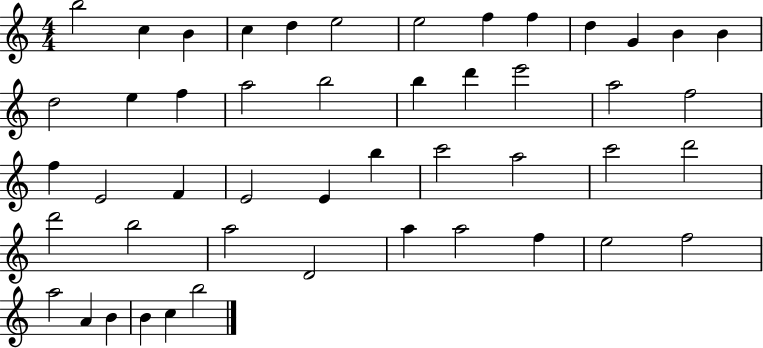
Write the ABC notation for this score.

X:1
T:
M:4/4
L:1/8
K:C
b4 c2 B2 | c2 d2 e4 | e4 f2 f2 | d2 G2 B2 B2 |
d4 e2 f2 | a4 b4 | b2 d'2 e'4 | a4 f4 |
f2 E4 F2 | E4 E2 b2 | c'4 a4 | c'4 d'4 |
d'4 b4 | a4 D4 | a2 a4 f2 | e4 f4 |
a4 A2 B2 | B2 c2 b4 |]